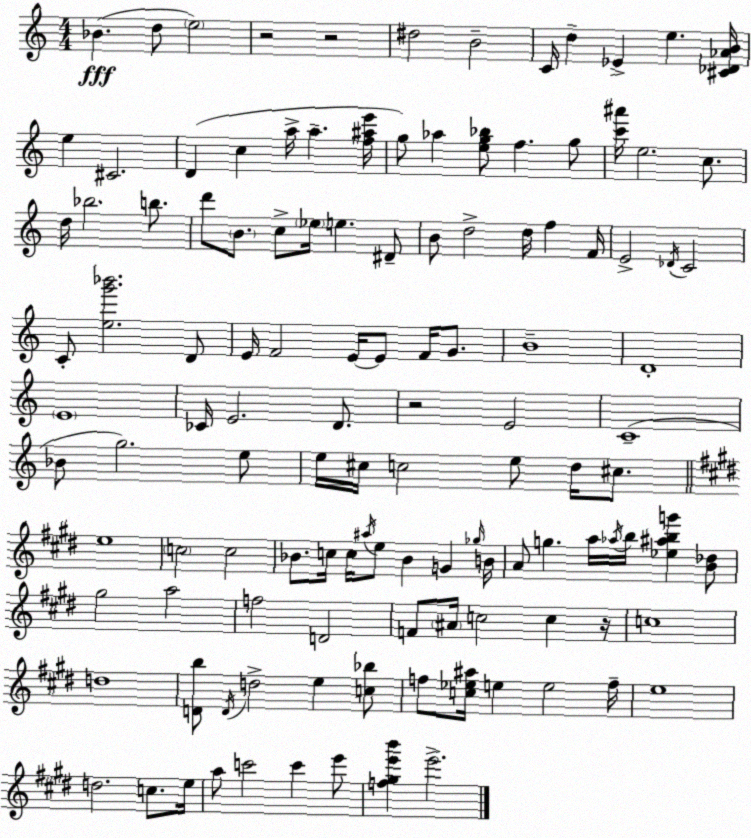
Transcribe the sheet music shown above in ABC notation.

X:1
T:
M:4/4
L:1/8
K:Am
(!fff!_B3 d e4) | z4 z4 | ^d4 !tenuto!B4 | C/2 !tenuto!d2 !accent!_E2 =e3 [^C_D_AB]/2 |
e2 ^C6 | (D2 c2 !accent!a/2 !tenuto!a3 [f^ae']/2 | g) _a2 [eg_b] f3 g | [c'^a']/2 e6 c3/2 |
d/2 _b6 =b3/2 | d' B3/2 !accent!c _e/2 =e3 !tenuto!^D | B !accent!d4 d/2 f2 F/2 | !accent!E4 {/_D/2} C4 |
.C [eg'_b']6 D | E/2 F4 E/2- E F/2 G3/2 | !tenuto!B8 | .D8 |
E8 | _C/2 E6 D3/2 | z4 E4 | (!tenuto!C8 |
_B g6) e | e/2 ^c/2 =c4 e d/2 ^c3/2 ||
K:E
e8 | =c4 =c4 | _B3/2 =c/2 =c/2 {/^a/2} e _B2 =G2 {_g/2} =B/2 | A =g3 a/2 {/_a/2} b/2 [_e^ab=g']2 [B_d] |
g4 a4 | =f4 =D4 | =F ^A/2 =c4 =c2 z/2 | =c8 |
=d8 | [=Db] {/=D/2} !accent!=d4 e2 [=c_b] | =f [=c_e^a]/2 =e2 =e4 !tenuto!=f/2 | e8 |
=d6 =c3/2 e/2 | a =c'4 =c'2 e' | [=fge'b']2 !accent!e'6 |]